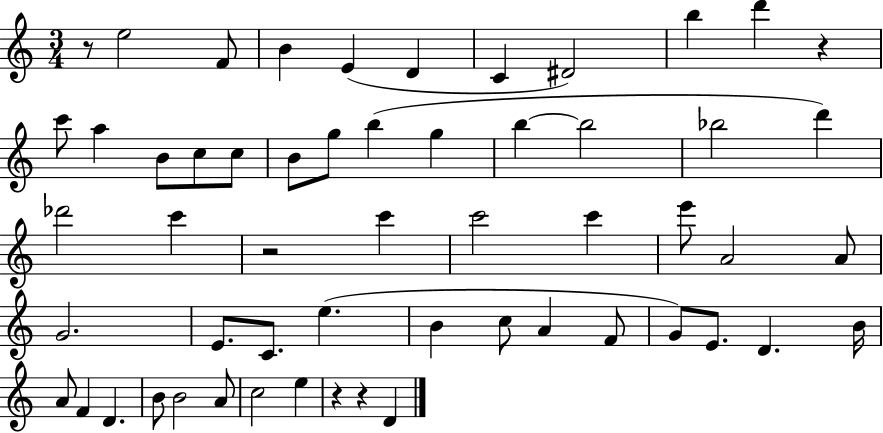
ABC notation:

X:1
T:
M:3/4
L:1/8
K:C
z e4 F | B2 (E2 D2 | C2 ^D4) | b2 d'2 z2 |
c' a2 B c c | B g (b2 g2 | b2- b4 | _b4 d'2) |
_d'4 c'2 | z4 c'2 | c'4 c'2 | e' A4 A |
G6 | E3/2 C3/2 (e3 | B2 c A2 F | G) E3/2 D3 B/2 |
A F2 D3 | B B4 A | c4 e2 | z2 z2 D2 |]